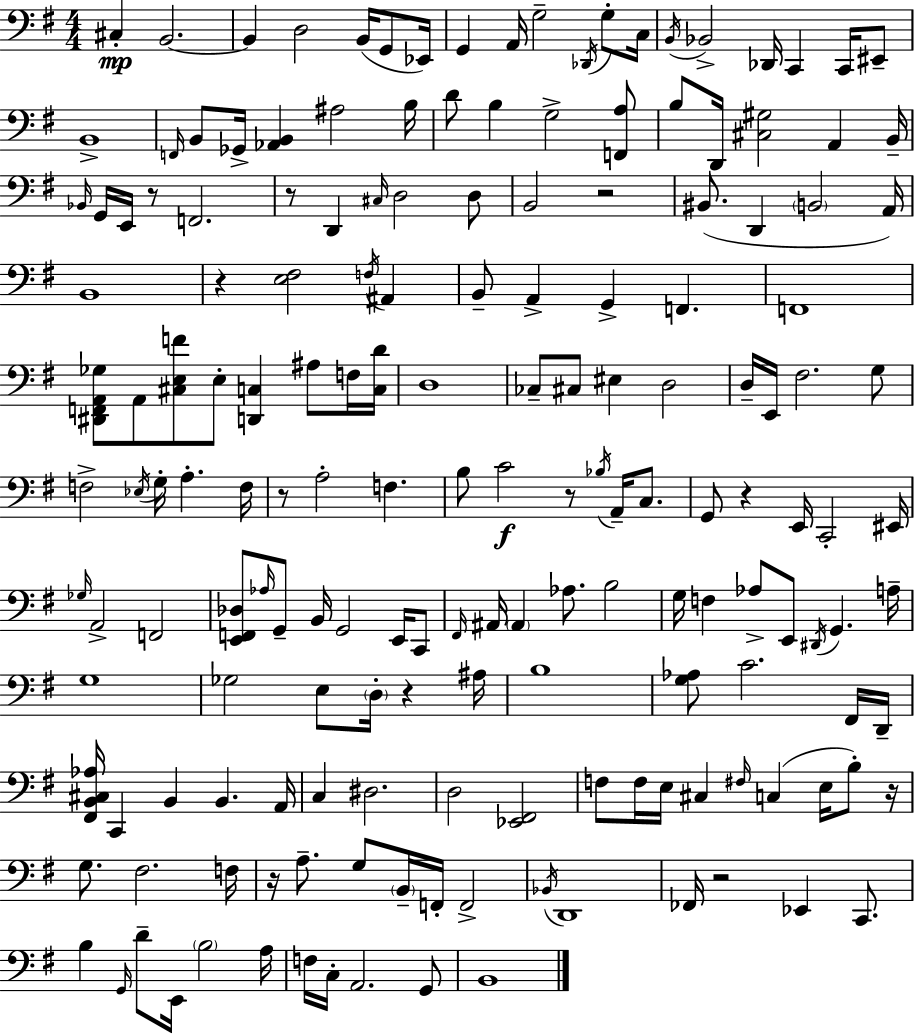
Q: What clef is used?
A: bass